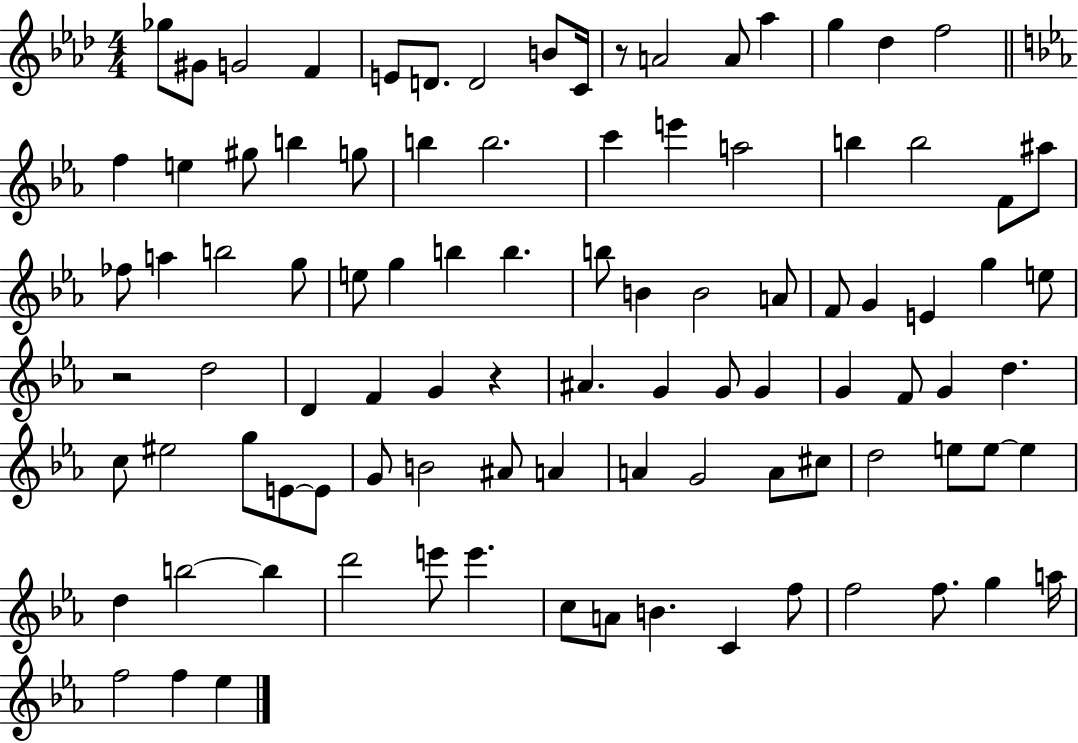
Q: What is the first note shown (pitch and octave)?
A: Gb5